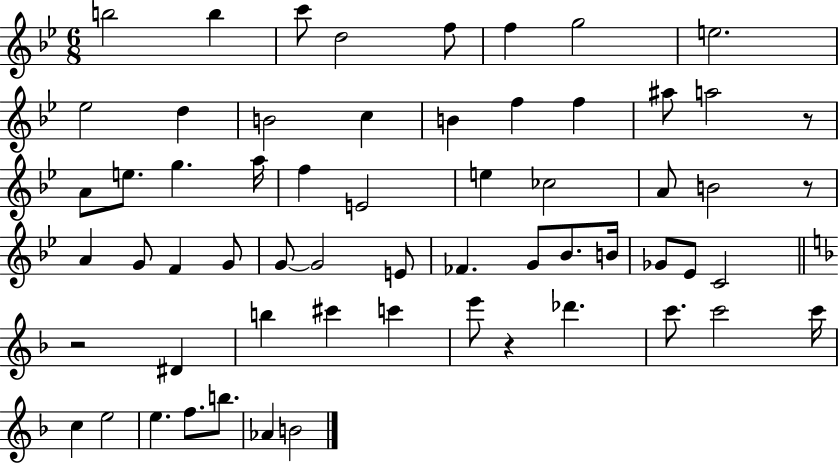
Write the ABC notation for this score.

X:1
T:
M:6/8
L:1/8
K:Bb
=b4 =b2 | c' d4 f | f2 g4 | =e6 |
e4 d2 | =B4 c2 | =B2 f2 f2 | ^a =a4 z |
A =e3/2 g3 a/2 | f2 =E4 | =e2 _c4 | A =B4 z |
A2 G F2 G | G- G4 =E | _F3 G B3/2 =B/2 | _G E C4 ||
K:Dm
z4 ^D2 | =b2 ^c'2 =c'2 | e' z2 _d'3 | c'3/2 c'4 c'/2 |
c2 e4 | e3 f3/2 =b3/2 | _A2 =B4 |]